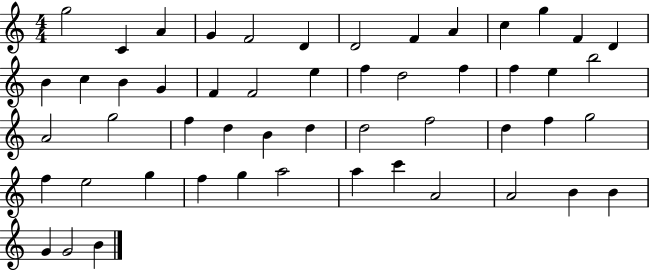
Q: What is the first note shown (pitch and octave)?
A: G5